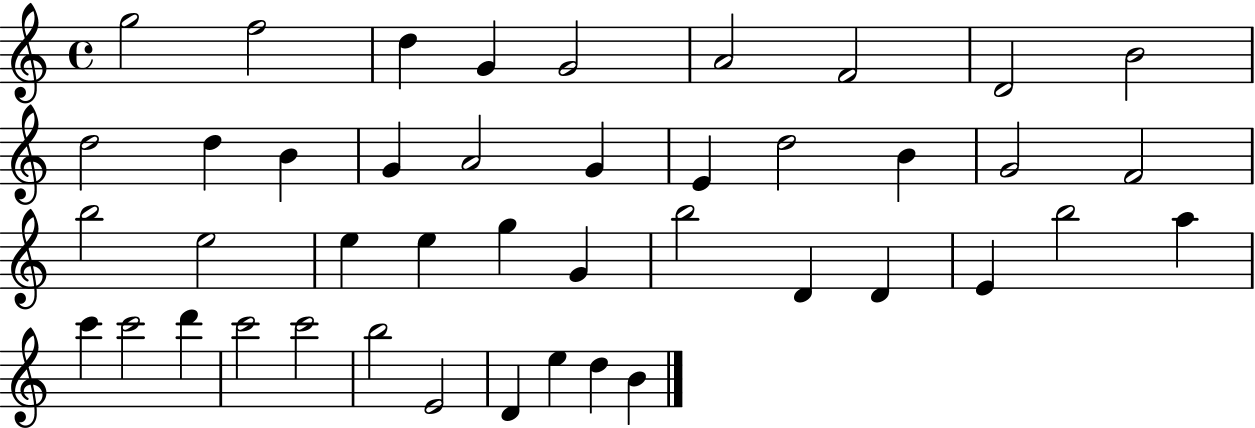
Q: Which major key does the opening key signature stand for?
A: C major